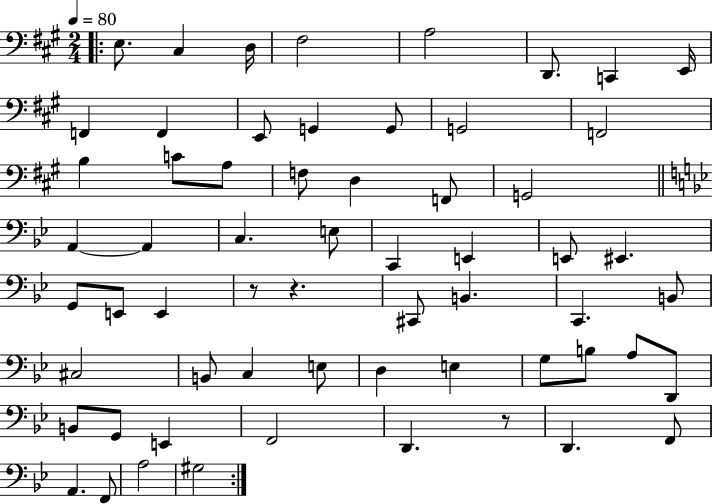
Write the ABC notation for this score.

X:1
T:
M:2/4
L:1/8
Q:1/4=80
K:A clef=bass
|: E,3/2 C,2 D,/2 | F,4 | A,4 | D,,3/2 =C,,2 E,,/2 |
=F,,2 =F,,2 | E,, =G,,2 =G,, | =G,,4 | =F,,4 |
B,2 =C A, | =F, D,2 =F,, | =G,,4 ||
K:Gm clef=bass
A,,2- A,,2 | C,3 =E, | C,,2 =E,,2 | =E,, ^E,,3 |
G,, =E,, =E,,2 | z z3 | ^C,, =B,,3 | C,,3 =B,, |
^C,4 | =B,, C,2 =E, | D,2 =E,2 | G, =B, A, D,, |
=B,, G,, =E,,2 | F,,4 | D,,3 z | D,,3 F,, |
A,,3 F,, | A,4 | ^G,4 :|